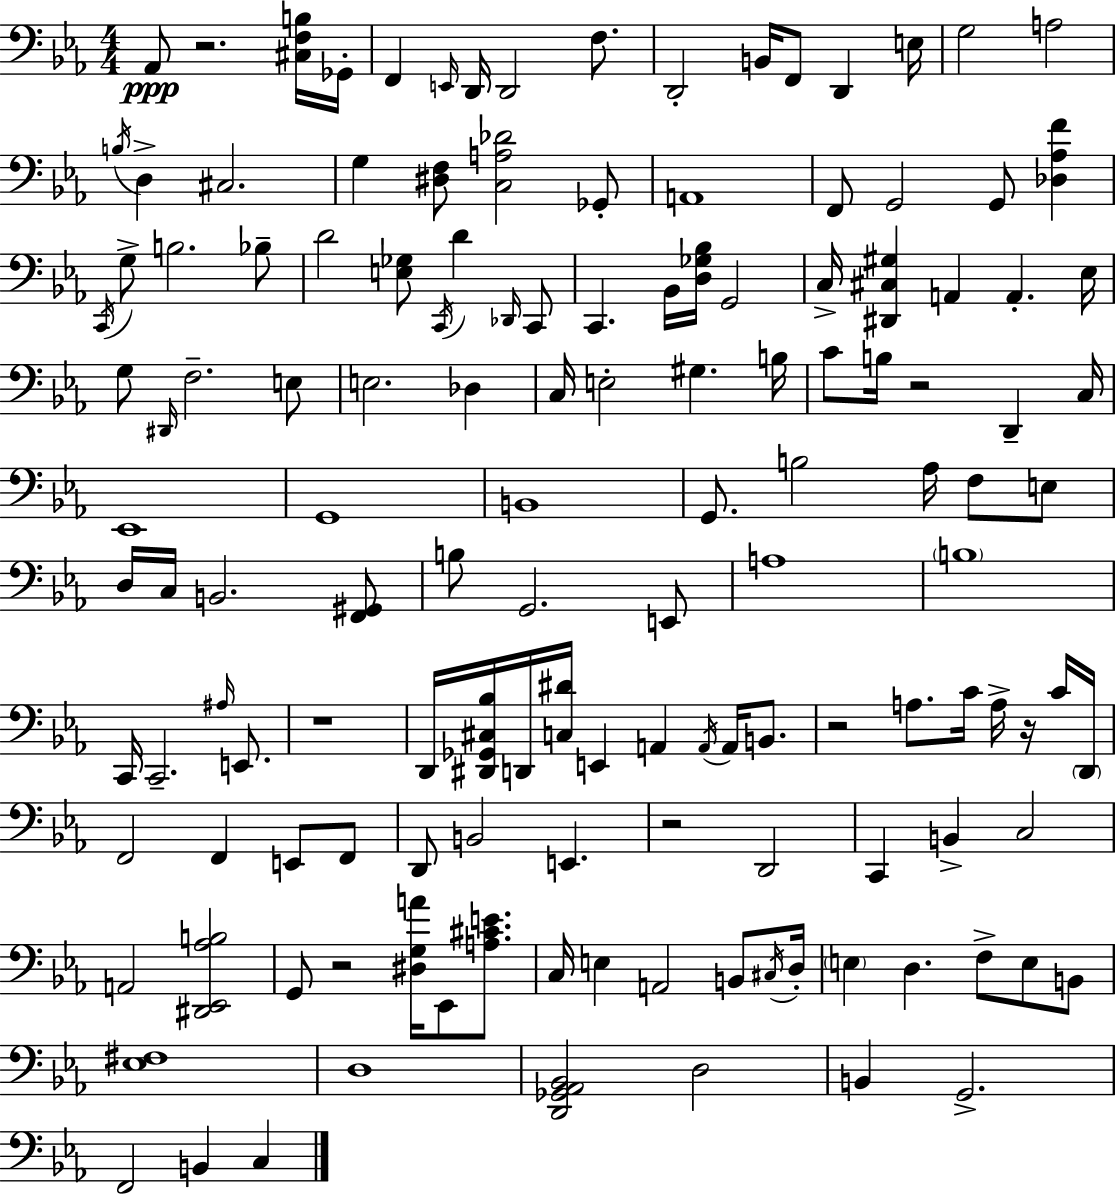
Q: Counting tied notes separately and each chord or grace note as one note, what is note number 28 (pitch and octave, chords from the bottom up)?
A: C2